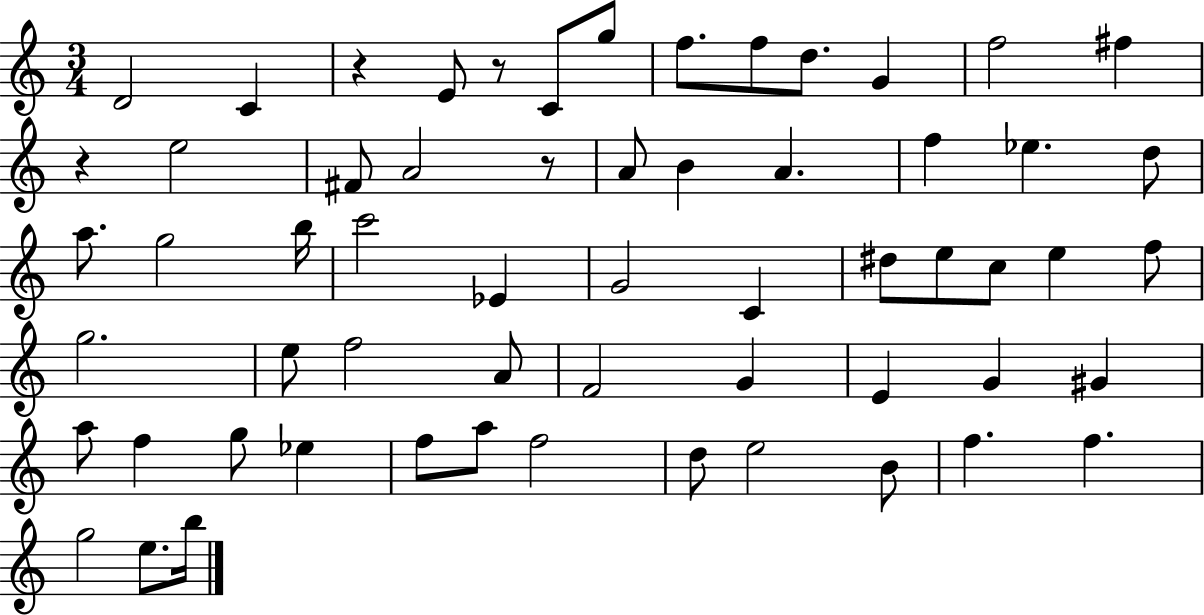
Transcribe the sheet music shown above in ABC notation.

X:1
T:
M:3/4
L:1/8
K:C
D4 C2 | z2 E z C g | f3/2 f d3/2 G2 | f4 ^f2 |
z2 e4 | ^F A4 z | A B2 A3 | f2 _e3 d |
a3/2 g4 b/2 | c'4 _E2 | G4 C2 | ^d e c e2 f |
g6 | e f4 A | F4 G2 | E2 G2 ^G2 |
a f2 g _e2 | f a f4 | d e4 B | f3 f3 |
g4 e3/2 b/2 |]